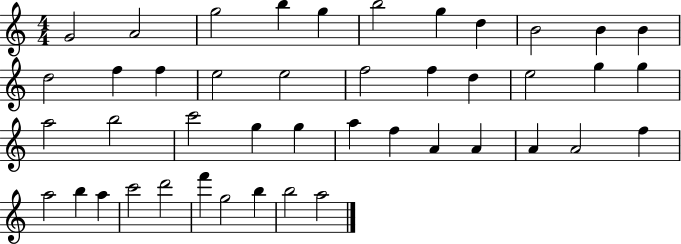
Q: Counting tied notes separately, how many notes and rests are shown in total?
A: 44